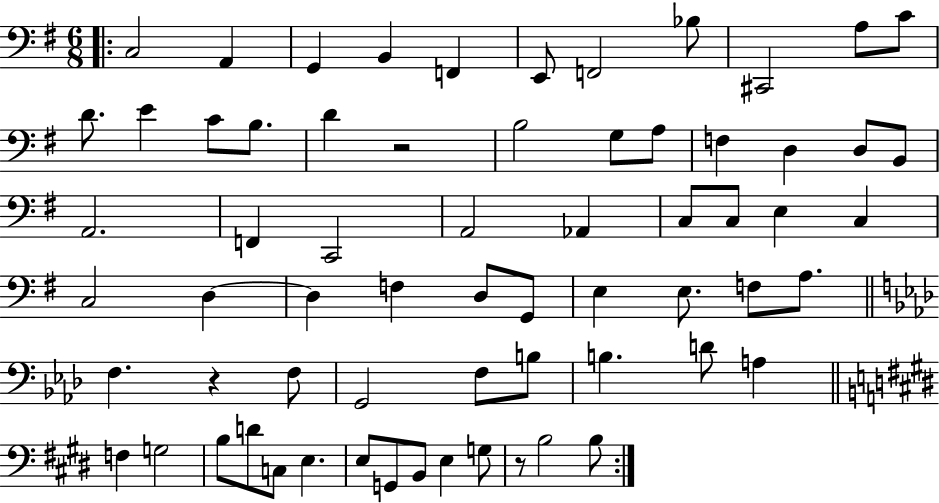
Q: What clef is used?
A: bass